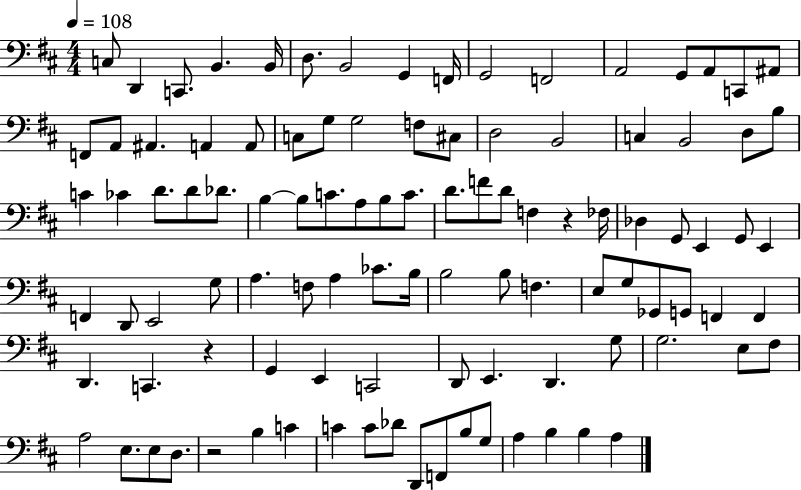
C3/e D2/q C2/e. B2/q. B2/s D3/e. B2/h G2/q F2/s G2/h F2/h A2/h G2/e A2/e C2/e A#2/e F2/e A2/e A#2/q. A2/q A2/e C3/e G3/e G3/h F3/e C#3/e D3/h B2/h C3/q B2/h D3/e B3/e C4/q Cb4/q D4/e. D4/e Db4/e. B3/q B3/e C4/e. A3/e B3/e C4/e. D4/e. F4/e D4/e F3/q R/q Fb3/s Db3/q G2/e E2/q G2/e E2/q F2/q D2/e E2/h G3/e A3/q. F3/e A3/q Cb4/e. B3/s B3/h B3/e F3/q. E3/e G3/e Gb2/e G2/e F2/q F2/q D2/q. C2/q. R/q G2/q E2/q C2/h D2/e E2/q. D2/q. G3/e G3/h. E3/e F#3/e A3/h E3/e. E3/e D3/e. R/h B3/q C4/q C4/q C4/e Db4/e D2/e F2/e B3/e G3/e A3/q B3/q B3/q A3/q